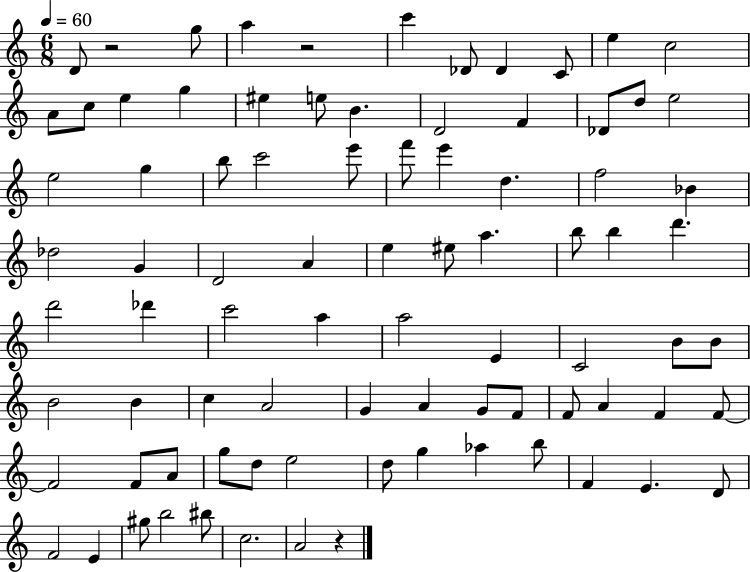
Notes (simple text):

D4/e R/h G5/e A5/q R/h C6/q Db4/e Db4/q C4/e E5/q C5/h A4/e C5/e E5/q G5/q E#5/q E5/e B4/q. D4/h F4/q Db4/e D5/e E5/h E5/h G5/q B5/e C6/h E6/e F6/e E6/q D5/q. F5/h Bb4/q Db5/h G4/q D4/h A4/q E5/q E#5/e A5/q. B5/e B5/q D6/q. D6/h Db6/q C6/h A5/q A5/h E4/q C4/h B4/e B4/e B4/h B4/q C5/q A4/h G4/q A4/q G4/e F4/e F4/e A4/q F4/q F4/e F4/h F4/e A4/e G5/e D5/e E5/h D5/e G5/q Ab5/q B5/e F4/q E4/q. D4/e F4/h E4/q G#5/e B5/h B#5/e C5/h. A4/h R/q